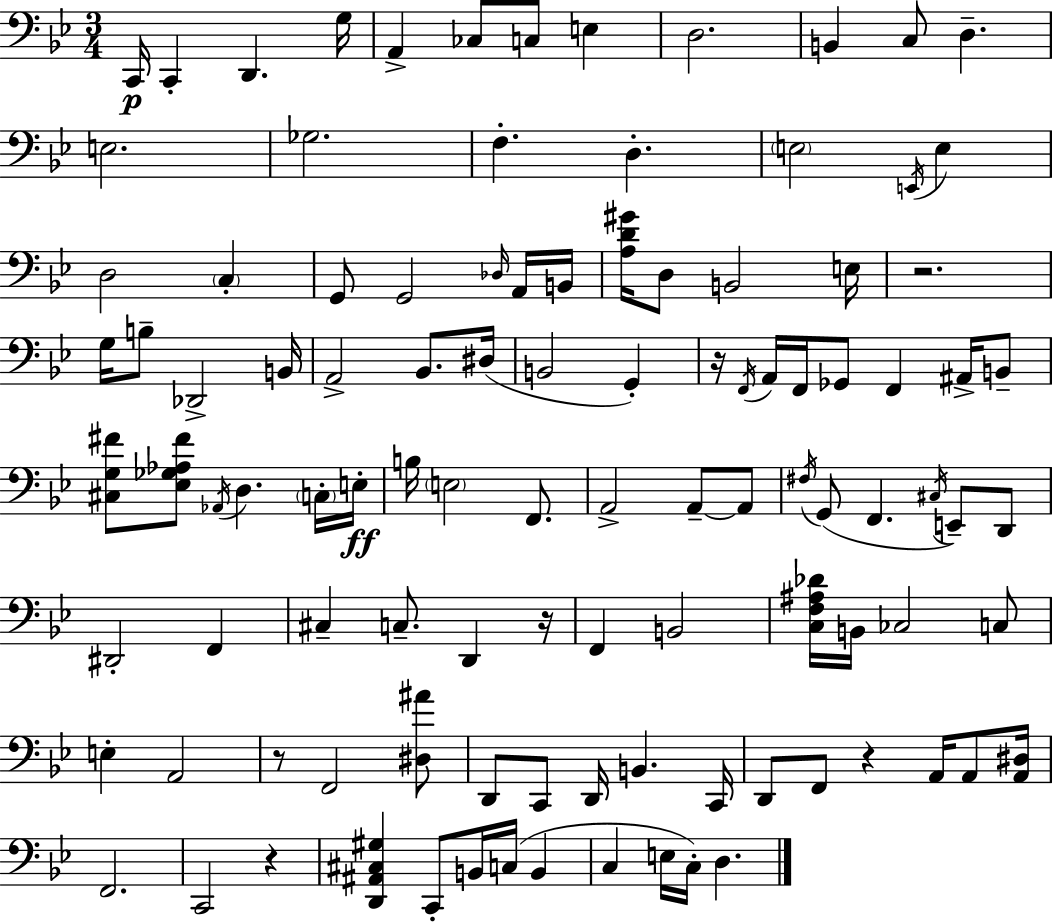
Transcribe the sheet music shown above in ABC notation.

X:1
T:
M:3/4
L:1/8
K:Bb clef=bass
!p!C,,/2 .C,,2 D,,3 G,/2 | !accent!A,,2 _C, =C, =E,2 | D,6 | =B,,2 C, !tenuto!D,3 |
=E,6 | _G,6 | .F,3 .D,3 | =E,4 {/=E,,/2} =E,2 |
D,4 .C,2 | G,, G,,4 {_D,/2} A,,/2 =B,,/2 | [A,D^G]/2 D, =B,,4 =E,/2 | z6 |
G,/2 !tenuto!=B, !accent!_D,,4 =B,,/2 | !accent!A,,4 B,,3/2 (^D,/2 | =B,,4 .G,,2) | z/2 {/F,,/2} A,,/2 F,,/2 _G,, F,,2 !accent!^A,,/2 !tenuto!=B,, |
[^C,G,^F] [E,_G,_A,^F] {/_A,,/2} D,3 .=C,/2 !ff!.=E,/2 | =B,/2 =E,4 F,,3/2 | !accent!A,,4 !tenuto!A,,- A,, | {/^F,/2} (G,, =F,,3 {/^C,/2} !tenuto!=E,,) D,, |
.^D,,4 F,,2 | !tenuto!^C,2 !tenuto!=C,3/2 D,,2 z/2 | F,,2 =B,,4 | [C,F,^A,_D]/2 =B,,/2 _C,4 =C, |
.=E,2 A,,4 | z F,,4 [^D,^A] | D,, C,, D,,/2 =B,,3 C,,/2 | D,, F,, z2 A,,/2 A,, [A,,^D,]/2 |
F,,6 | C,,4 z2 | [D,,^A,,^C,^G,]2 .=C,, =B,,/2 (=C,/2 =B,,2 | C,2 =E,/2 .C,/2) D,3 |]